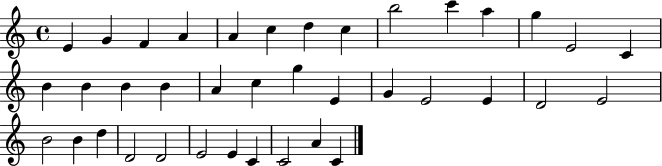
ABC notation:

X:1
T:
M:C
L:1/8
K:C
E2 G2 F2 A2 | A2 c2 d2 c2 | b4 c'2 a2 | g2 E4 C2 |
B2 B2 B2 B2 | A2 c2 g2 E2 | G2 E4 E2 | D4 E4 |
B4 B2 d2 | D4 D4 | E4 E2 C2 | C4 A2 C2 |]